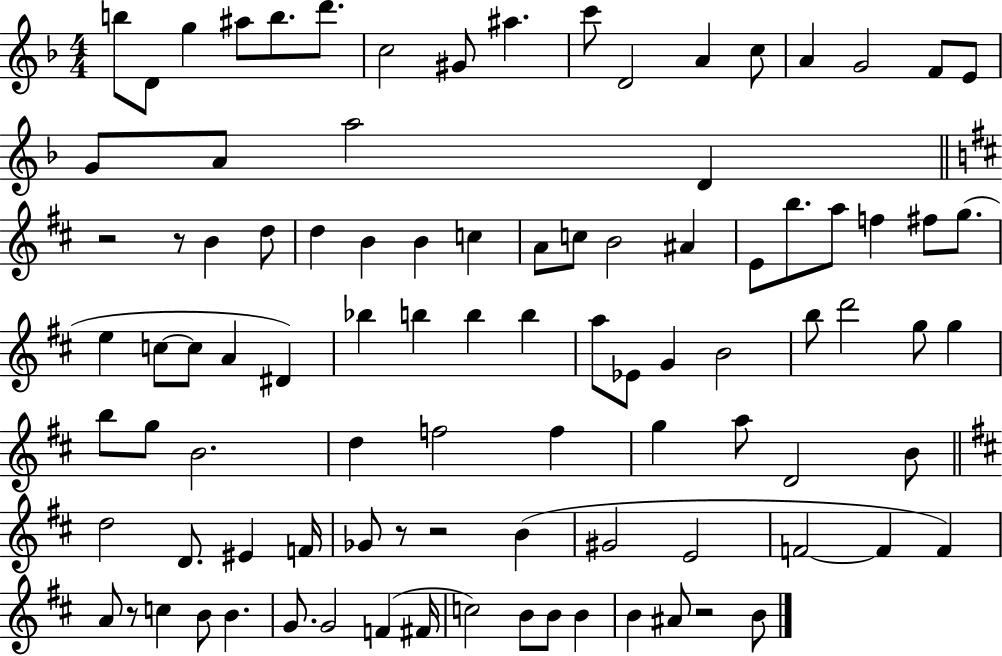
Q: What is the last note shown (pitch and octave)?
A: B4